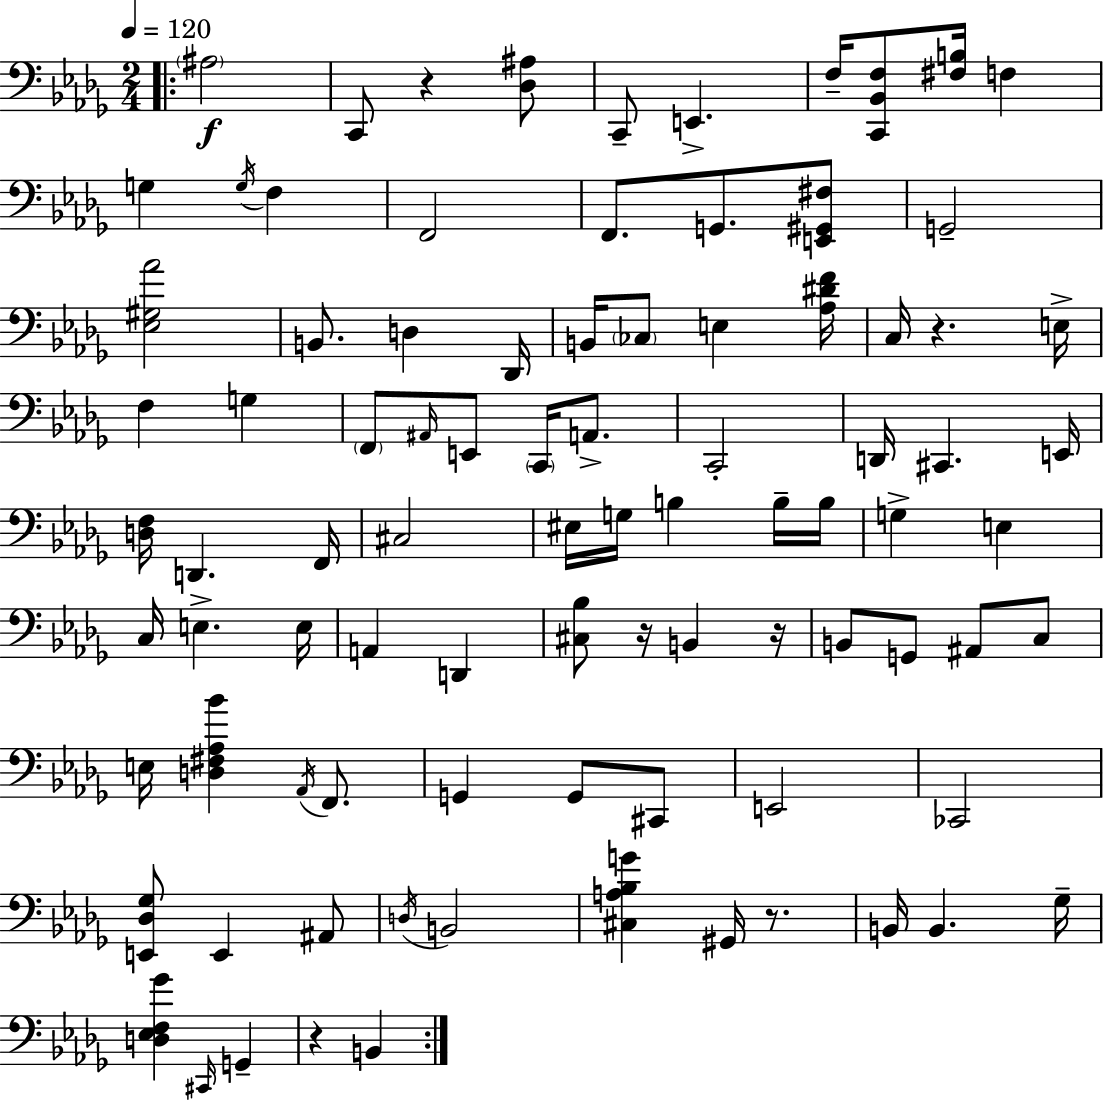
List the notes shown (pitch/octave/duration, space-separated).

A#3/h C2/e R/q [Db3,A#3]/e C2/e E2/q. F3/s [C2,Bb2,F3]/e [F#3,B3]/s F3/q G3/q {G3/s} F3/q F2/h F2/e. G2/e. [E2,G#2,F#3]/e G2/h [Eb3,G#3,Ab4]/h B2/e. D3/q Db2/s B2/s Cb3/e E3/q [Ab3,D#4,F4]/s C3/s R/q. E3/s F3/q G3/q F2/e {A#2/s} E2/e C2/s A2/e. C2/h D2/s C#2/q. E2/s [D3,F3]/s D2/q. F2/s C#3/h E#3/s G3/s B3/q B3/s B3/s G3/q E3/q C3/s E3/q. E3/s A2/q D2/q [C#3,Bb3]/e R/s B2/q R/s B2/e G2/e A#2/e C3/e E3/s [D3,F#3,Ab3,Bb4]/q {Ab2/s} F2/e. G2/q G2/e C#2/e E2/h Cb2/h [E2,Db3,Gb3]/e E2/q A#2/e {D3/s} B2/h [C#3,A3,Bb3,G4]/q G#2/s R/e. B2/s B2/q. Gb3/s [D3,Eb3,F3,Gb4]/q {C#2/s} G2/q R/q B2/q